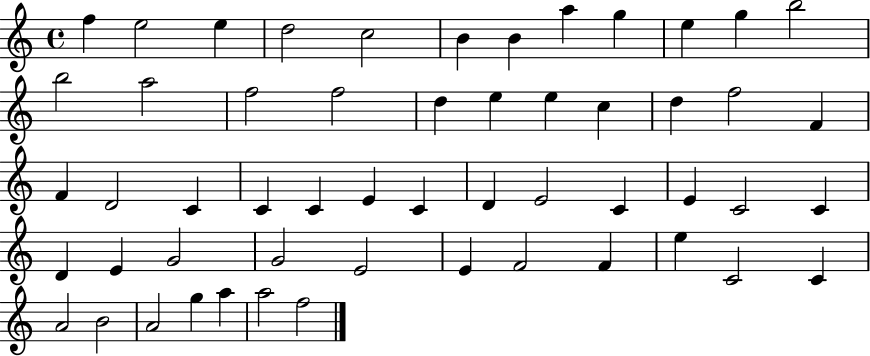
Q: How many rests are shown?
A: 0